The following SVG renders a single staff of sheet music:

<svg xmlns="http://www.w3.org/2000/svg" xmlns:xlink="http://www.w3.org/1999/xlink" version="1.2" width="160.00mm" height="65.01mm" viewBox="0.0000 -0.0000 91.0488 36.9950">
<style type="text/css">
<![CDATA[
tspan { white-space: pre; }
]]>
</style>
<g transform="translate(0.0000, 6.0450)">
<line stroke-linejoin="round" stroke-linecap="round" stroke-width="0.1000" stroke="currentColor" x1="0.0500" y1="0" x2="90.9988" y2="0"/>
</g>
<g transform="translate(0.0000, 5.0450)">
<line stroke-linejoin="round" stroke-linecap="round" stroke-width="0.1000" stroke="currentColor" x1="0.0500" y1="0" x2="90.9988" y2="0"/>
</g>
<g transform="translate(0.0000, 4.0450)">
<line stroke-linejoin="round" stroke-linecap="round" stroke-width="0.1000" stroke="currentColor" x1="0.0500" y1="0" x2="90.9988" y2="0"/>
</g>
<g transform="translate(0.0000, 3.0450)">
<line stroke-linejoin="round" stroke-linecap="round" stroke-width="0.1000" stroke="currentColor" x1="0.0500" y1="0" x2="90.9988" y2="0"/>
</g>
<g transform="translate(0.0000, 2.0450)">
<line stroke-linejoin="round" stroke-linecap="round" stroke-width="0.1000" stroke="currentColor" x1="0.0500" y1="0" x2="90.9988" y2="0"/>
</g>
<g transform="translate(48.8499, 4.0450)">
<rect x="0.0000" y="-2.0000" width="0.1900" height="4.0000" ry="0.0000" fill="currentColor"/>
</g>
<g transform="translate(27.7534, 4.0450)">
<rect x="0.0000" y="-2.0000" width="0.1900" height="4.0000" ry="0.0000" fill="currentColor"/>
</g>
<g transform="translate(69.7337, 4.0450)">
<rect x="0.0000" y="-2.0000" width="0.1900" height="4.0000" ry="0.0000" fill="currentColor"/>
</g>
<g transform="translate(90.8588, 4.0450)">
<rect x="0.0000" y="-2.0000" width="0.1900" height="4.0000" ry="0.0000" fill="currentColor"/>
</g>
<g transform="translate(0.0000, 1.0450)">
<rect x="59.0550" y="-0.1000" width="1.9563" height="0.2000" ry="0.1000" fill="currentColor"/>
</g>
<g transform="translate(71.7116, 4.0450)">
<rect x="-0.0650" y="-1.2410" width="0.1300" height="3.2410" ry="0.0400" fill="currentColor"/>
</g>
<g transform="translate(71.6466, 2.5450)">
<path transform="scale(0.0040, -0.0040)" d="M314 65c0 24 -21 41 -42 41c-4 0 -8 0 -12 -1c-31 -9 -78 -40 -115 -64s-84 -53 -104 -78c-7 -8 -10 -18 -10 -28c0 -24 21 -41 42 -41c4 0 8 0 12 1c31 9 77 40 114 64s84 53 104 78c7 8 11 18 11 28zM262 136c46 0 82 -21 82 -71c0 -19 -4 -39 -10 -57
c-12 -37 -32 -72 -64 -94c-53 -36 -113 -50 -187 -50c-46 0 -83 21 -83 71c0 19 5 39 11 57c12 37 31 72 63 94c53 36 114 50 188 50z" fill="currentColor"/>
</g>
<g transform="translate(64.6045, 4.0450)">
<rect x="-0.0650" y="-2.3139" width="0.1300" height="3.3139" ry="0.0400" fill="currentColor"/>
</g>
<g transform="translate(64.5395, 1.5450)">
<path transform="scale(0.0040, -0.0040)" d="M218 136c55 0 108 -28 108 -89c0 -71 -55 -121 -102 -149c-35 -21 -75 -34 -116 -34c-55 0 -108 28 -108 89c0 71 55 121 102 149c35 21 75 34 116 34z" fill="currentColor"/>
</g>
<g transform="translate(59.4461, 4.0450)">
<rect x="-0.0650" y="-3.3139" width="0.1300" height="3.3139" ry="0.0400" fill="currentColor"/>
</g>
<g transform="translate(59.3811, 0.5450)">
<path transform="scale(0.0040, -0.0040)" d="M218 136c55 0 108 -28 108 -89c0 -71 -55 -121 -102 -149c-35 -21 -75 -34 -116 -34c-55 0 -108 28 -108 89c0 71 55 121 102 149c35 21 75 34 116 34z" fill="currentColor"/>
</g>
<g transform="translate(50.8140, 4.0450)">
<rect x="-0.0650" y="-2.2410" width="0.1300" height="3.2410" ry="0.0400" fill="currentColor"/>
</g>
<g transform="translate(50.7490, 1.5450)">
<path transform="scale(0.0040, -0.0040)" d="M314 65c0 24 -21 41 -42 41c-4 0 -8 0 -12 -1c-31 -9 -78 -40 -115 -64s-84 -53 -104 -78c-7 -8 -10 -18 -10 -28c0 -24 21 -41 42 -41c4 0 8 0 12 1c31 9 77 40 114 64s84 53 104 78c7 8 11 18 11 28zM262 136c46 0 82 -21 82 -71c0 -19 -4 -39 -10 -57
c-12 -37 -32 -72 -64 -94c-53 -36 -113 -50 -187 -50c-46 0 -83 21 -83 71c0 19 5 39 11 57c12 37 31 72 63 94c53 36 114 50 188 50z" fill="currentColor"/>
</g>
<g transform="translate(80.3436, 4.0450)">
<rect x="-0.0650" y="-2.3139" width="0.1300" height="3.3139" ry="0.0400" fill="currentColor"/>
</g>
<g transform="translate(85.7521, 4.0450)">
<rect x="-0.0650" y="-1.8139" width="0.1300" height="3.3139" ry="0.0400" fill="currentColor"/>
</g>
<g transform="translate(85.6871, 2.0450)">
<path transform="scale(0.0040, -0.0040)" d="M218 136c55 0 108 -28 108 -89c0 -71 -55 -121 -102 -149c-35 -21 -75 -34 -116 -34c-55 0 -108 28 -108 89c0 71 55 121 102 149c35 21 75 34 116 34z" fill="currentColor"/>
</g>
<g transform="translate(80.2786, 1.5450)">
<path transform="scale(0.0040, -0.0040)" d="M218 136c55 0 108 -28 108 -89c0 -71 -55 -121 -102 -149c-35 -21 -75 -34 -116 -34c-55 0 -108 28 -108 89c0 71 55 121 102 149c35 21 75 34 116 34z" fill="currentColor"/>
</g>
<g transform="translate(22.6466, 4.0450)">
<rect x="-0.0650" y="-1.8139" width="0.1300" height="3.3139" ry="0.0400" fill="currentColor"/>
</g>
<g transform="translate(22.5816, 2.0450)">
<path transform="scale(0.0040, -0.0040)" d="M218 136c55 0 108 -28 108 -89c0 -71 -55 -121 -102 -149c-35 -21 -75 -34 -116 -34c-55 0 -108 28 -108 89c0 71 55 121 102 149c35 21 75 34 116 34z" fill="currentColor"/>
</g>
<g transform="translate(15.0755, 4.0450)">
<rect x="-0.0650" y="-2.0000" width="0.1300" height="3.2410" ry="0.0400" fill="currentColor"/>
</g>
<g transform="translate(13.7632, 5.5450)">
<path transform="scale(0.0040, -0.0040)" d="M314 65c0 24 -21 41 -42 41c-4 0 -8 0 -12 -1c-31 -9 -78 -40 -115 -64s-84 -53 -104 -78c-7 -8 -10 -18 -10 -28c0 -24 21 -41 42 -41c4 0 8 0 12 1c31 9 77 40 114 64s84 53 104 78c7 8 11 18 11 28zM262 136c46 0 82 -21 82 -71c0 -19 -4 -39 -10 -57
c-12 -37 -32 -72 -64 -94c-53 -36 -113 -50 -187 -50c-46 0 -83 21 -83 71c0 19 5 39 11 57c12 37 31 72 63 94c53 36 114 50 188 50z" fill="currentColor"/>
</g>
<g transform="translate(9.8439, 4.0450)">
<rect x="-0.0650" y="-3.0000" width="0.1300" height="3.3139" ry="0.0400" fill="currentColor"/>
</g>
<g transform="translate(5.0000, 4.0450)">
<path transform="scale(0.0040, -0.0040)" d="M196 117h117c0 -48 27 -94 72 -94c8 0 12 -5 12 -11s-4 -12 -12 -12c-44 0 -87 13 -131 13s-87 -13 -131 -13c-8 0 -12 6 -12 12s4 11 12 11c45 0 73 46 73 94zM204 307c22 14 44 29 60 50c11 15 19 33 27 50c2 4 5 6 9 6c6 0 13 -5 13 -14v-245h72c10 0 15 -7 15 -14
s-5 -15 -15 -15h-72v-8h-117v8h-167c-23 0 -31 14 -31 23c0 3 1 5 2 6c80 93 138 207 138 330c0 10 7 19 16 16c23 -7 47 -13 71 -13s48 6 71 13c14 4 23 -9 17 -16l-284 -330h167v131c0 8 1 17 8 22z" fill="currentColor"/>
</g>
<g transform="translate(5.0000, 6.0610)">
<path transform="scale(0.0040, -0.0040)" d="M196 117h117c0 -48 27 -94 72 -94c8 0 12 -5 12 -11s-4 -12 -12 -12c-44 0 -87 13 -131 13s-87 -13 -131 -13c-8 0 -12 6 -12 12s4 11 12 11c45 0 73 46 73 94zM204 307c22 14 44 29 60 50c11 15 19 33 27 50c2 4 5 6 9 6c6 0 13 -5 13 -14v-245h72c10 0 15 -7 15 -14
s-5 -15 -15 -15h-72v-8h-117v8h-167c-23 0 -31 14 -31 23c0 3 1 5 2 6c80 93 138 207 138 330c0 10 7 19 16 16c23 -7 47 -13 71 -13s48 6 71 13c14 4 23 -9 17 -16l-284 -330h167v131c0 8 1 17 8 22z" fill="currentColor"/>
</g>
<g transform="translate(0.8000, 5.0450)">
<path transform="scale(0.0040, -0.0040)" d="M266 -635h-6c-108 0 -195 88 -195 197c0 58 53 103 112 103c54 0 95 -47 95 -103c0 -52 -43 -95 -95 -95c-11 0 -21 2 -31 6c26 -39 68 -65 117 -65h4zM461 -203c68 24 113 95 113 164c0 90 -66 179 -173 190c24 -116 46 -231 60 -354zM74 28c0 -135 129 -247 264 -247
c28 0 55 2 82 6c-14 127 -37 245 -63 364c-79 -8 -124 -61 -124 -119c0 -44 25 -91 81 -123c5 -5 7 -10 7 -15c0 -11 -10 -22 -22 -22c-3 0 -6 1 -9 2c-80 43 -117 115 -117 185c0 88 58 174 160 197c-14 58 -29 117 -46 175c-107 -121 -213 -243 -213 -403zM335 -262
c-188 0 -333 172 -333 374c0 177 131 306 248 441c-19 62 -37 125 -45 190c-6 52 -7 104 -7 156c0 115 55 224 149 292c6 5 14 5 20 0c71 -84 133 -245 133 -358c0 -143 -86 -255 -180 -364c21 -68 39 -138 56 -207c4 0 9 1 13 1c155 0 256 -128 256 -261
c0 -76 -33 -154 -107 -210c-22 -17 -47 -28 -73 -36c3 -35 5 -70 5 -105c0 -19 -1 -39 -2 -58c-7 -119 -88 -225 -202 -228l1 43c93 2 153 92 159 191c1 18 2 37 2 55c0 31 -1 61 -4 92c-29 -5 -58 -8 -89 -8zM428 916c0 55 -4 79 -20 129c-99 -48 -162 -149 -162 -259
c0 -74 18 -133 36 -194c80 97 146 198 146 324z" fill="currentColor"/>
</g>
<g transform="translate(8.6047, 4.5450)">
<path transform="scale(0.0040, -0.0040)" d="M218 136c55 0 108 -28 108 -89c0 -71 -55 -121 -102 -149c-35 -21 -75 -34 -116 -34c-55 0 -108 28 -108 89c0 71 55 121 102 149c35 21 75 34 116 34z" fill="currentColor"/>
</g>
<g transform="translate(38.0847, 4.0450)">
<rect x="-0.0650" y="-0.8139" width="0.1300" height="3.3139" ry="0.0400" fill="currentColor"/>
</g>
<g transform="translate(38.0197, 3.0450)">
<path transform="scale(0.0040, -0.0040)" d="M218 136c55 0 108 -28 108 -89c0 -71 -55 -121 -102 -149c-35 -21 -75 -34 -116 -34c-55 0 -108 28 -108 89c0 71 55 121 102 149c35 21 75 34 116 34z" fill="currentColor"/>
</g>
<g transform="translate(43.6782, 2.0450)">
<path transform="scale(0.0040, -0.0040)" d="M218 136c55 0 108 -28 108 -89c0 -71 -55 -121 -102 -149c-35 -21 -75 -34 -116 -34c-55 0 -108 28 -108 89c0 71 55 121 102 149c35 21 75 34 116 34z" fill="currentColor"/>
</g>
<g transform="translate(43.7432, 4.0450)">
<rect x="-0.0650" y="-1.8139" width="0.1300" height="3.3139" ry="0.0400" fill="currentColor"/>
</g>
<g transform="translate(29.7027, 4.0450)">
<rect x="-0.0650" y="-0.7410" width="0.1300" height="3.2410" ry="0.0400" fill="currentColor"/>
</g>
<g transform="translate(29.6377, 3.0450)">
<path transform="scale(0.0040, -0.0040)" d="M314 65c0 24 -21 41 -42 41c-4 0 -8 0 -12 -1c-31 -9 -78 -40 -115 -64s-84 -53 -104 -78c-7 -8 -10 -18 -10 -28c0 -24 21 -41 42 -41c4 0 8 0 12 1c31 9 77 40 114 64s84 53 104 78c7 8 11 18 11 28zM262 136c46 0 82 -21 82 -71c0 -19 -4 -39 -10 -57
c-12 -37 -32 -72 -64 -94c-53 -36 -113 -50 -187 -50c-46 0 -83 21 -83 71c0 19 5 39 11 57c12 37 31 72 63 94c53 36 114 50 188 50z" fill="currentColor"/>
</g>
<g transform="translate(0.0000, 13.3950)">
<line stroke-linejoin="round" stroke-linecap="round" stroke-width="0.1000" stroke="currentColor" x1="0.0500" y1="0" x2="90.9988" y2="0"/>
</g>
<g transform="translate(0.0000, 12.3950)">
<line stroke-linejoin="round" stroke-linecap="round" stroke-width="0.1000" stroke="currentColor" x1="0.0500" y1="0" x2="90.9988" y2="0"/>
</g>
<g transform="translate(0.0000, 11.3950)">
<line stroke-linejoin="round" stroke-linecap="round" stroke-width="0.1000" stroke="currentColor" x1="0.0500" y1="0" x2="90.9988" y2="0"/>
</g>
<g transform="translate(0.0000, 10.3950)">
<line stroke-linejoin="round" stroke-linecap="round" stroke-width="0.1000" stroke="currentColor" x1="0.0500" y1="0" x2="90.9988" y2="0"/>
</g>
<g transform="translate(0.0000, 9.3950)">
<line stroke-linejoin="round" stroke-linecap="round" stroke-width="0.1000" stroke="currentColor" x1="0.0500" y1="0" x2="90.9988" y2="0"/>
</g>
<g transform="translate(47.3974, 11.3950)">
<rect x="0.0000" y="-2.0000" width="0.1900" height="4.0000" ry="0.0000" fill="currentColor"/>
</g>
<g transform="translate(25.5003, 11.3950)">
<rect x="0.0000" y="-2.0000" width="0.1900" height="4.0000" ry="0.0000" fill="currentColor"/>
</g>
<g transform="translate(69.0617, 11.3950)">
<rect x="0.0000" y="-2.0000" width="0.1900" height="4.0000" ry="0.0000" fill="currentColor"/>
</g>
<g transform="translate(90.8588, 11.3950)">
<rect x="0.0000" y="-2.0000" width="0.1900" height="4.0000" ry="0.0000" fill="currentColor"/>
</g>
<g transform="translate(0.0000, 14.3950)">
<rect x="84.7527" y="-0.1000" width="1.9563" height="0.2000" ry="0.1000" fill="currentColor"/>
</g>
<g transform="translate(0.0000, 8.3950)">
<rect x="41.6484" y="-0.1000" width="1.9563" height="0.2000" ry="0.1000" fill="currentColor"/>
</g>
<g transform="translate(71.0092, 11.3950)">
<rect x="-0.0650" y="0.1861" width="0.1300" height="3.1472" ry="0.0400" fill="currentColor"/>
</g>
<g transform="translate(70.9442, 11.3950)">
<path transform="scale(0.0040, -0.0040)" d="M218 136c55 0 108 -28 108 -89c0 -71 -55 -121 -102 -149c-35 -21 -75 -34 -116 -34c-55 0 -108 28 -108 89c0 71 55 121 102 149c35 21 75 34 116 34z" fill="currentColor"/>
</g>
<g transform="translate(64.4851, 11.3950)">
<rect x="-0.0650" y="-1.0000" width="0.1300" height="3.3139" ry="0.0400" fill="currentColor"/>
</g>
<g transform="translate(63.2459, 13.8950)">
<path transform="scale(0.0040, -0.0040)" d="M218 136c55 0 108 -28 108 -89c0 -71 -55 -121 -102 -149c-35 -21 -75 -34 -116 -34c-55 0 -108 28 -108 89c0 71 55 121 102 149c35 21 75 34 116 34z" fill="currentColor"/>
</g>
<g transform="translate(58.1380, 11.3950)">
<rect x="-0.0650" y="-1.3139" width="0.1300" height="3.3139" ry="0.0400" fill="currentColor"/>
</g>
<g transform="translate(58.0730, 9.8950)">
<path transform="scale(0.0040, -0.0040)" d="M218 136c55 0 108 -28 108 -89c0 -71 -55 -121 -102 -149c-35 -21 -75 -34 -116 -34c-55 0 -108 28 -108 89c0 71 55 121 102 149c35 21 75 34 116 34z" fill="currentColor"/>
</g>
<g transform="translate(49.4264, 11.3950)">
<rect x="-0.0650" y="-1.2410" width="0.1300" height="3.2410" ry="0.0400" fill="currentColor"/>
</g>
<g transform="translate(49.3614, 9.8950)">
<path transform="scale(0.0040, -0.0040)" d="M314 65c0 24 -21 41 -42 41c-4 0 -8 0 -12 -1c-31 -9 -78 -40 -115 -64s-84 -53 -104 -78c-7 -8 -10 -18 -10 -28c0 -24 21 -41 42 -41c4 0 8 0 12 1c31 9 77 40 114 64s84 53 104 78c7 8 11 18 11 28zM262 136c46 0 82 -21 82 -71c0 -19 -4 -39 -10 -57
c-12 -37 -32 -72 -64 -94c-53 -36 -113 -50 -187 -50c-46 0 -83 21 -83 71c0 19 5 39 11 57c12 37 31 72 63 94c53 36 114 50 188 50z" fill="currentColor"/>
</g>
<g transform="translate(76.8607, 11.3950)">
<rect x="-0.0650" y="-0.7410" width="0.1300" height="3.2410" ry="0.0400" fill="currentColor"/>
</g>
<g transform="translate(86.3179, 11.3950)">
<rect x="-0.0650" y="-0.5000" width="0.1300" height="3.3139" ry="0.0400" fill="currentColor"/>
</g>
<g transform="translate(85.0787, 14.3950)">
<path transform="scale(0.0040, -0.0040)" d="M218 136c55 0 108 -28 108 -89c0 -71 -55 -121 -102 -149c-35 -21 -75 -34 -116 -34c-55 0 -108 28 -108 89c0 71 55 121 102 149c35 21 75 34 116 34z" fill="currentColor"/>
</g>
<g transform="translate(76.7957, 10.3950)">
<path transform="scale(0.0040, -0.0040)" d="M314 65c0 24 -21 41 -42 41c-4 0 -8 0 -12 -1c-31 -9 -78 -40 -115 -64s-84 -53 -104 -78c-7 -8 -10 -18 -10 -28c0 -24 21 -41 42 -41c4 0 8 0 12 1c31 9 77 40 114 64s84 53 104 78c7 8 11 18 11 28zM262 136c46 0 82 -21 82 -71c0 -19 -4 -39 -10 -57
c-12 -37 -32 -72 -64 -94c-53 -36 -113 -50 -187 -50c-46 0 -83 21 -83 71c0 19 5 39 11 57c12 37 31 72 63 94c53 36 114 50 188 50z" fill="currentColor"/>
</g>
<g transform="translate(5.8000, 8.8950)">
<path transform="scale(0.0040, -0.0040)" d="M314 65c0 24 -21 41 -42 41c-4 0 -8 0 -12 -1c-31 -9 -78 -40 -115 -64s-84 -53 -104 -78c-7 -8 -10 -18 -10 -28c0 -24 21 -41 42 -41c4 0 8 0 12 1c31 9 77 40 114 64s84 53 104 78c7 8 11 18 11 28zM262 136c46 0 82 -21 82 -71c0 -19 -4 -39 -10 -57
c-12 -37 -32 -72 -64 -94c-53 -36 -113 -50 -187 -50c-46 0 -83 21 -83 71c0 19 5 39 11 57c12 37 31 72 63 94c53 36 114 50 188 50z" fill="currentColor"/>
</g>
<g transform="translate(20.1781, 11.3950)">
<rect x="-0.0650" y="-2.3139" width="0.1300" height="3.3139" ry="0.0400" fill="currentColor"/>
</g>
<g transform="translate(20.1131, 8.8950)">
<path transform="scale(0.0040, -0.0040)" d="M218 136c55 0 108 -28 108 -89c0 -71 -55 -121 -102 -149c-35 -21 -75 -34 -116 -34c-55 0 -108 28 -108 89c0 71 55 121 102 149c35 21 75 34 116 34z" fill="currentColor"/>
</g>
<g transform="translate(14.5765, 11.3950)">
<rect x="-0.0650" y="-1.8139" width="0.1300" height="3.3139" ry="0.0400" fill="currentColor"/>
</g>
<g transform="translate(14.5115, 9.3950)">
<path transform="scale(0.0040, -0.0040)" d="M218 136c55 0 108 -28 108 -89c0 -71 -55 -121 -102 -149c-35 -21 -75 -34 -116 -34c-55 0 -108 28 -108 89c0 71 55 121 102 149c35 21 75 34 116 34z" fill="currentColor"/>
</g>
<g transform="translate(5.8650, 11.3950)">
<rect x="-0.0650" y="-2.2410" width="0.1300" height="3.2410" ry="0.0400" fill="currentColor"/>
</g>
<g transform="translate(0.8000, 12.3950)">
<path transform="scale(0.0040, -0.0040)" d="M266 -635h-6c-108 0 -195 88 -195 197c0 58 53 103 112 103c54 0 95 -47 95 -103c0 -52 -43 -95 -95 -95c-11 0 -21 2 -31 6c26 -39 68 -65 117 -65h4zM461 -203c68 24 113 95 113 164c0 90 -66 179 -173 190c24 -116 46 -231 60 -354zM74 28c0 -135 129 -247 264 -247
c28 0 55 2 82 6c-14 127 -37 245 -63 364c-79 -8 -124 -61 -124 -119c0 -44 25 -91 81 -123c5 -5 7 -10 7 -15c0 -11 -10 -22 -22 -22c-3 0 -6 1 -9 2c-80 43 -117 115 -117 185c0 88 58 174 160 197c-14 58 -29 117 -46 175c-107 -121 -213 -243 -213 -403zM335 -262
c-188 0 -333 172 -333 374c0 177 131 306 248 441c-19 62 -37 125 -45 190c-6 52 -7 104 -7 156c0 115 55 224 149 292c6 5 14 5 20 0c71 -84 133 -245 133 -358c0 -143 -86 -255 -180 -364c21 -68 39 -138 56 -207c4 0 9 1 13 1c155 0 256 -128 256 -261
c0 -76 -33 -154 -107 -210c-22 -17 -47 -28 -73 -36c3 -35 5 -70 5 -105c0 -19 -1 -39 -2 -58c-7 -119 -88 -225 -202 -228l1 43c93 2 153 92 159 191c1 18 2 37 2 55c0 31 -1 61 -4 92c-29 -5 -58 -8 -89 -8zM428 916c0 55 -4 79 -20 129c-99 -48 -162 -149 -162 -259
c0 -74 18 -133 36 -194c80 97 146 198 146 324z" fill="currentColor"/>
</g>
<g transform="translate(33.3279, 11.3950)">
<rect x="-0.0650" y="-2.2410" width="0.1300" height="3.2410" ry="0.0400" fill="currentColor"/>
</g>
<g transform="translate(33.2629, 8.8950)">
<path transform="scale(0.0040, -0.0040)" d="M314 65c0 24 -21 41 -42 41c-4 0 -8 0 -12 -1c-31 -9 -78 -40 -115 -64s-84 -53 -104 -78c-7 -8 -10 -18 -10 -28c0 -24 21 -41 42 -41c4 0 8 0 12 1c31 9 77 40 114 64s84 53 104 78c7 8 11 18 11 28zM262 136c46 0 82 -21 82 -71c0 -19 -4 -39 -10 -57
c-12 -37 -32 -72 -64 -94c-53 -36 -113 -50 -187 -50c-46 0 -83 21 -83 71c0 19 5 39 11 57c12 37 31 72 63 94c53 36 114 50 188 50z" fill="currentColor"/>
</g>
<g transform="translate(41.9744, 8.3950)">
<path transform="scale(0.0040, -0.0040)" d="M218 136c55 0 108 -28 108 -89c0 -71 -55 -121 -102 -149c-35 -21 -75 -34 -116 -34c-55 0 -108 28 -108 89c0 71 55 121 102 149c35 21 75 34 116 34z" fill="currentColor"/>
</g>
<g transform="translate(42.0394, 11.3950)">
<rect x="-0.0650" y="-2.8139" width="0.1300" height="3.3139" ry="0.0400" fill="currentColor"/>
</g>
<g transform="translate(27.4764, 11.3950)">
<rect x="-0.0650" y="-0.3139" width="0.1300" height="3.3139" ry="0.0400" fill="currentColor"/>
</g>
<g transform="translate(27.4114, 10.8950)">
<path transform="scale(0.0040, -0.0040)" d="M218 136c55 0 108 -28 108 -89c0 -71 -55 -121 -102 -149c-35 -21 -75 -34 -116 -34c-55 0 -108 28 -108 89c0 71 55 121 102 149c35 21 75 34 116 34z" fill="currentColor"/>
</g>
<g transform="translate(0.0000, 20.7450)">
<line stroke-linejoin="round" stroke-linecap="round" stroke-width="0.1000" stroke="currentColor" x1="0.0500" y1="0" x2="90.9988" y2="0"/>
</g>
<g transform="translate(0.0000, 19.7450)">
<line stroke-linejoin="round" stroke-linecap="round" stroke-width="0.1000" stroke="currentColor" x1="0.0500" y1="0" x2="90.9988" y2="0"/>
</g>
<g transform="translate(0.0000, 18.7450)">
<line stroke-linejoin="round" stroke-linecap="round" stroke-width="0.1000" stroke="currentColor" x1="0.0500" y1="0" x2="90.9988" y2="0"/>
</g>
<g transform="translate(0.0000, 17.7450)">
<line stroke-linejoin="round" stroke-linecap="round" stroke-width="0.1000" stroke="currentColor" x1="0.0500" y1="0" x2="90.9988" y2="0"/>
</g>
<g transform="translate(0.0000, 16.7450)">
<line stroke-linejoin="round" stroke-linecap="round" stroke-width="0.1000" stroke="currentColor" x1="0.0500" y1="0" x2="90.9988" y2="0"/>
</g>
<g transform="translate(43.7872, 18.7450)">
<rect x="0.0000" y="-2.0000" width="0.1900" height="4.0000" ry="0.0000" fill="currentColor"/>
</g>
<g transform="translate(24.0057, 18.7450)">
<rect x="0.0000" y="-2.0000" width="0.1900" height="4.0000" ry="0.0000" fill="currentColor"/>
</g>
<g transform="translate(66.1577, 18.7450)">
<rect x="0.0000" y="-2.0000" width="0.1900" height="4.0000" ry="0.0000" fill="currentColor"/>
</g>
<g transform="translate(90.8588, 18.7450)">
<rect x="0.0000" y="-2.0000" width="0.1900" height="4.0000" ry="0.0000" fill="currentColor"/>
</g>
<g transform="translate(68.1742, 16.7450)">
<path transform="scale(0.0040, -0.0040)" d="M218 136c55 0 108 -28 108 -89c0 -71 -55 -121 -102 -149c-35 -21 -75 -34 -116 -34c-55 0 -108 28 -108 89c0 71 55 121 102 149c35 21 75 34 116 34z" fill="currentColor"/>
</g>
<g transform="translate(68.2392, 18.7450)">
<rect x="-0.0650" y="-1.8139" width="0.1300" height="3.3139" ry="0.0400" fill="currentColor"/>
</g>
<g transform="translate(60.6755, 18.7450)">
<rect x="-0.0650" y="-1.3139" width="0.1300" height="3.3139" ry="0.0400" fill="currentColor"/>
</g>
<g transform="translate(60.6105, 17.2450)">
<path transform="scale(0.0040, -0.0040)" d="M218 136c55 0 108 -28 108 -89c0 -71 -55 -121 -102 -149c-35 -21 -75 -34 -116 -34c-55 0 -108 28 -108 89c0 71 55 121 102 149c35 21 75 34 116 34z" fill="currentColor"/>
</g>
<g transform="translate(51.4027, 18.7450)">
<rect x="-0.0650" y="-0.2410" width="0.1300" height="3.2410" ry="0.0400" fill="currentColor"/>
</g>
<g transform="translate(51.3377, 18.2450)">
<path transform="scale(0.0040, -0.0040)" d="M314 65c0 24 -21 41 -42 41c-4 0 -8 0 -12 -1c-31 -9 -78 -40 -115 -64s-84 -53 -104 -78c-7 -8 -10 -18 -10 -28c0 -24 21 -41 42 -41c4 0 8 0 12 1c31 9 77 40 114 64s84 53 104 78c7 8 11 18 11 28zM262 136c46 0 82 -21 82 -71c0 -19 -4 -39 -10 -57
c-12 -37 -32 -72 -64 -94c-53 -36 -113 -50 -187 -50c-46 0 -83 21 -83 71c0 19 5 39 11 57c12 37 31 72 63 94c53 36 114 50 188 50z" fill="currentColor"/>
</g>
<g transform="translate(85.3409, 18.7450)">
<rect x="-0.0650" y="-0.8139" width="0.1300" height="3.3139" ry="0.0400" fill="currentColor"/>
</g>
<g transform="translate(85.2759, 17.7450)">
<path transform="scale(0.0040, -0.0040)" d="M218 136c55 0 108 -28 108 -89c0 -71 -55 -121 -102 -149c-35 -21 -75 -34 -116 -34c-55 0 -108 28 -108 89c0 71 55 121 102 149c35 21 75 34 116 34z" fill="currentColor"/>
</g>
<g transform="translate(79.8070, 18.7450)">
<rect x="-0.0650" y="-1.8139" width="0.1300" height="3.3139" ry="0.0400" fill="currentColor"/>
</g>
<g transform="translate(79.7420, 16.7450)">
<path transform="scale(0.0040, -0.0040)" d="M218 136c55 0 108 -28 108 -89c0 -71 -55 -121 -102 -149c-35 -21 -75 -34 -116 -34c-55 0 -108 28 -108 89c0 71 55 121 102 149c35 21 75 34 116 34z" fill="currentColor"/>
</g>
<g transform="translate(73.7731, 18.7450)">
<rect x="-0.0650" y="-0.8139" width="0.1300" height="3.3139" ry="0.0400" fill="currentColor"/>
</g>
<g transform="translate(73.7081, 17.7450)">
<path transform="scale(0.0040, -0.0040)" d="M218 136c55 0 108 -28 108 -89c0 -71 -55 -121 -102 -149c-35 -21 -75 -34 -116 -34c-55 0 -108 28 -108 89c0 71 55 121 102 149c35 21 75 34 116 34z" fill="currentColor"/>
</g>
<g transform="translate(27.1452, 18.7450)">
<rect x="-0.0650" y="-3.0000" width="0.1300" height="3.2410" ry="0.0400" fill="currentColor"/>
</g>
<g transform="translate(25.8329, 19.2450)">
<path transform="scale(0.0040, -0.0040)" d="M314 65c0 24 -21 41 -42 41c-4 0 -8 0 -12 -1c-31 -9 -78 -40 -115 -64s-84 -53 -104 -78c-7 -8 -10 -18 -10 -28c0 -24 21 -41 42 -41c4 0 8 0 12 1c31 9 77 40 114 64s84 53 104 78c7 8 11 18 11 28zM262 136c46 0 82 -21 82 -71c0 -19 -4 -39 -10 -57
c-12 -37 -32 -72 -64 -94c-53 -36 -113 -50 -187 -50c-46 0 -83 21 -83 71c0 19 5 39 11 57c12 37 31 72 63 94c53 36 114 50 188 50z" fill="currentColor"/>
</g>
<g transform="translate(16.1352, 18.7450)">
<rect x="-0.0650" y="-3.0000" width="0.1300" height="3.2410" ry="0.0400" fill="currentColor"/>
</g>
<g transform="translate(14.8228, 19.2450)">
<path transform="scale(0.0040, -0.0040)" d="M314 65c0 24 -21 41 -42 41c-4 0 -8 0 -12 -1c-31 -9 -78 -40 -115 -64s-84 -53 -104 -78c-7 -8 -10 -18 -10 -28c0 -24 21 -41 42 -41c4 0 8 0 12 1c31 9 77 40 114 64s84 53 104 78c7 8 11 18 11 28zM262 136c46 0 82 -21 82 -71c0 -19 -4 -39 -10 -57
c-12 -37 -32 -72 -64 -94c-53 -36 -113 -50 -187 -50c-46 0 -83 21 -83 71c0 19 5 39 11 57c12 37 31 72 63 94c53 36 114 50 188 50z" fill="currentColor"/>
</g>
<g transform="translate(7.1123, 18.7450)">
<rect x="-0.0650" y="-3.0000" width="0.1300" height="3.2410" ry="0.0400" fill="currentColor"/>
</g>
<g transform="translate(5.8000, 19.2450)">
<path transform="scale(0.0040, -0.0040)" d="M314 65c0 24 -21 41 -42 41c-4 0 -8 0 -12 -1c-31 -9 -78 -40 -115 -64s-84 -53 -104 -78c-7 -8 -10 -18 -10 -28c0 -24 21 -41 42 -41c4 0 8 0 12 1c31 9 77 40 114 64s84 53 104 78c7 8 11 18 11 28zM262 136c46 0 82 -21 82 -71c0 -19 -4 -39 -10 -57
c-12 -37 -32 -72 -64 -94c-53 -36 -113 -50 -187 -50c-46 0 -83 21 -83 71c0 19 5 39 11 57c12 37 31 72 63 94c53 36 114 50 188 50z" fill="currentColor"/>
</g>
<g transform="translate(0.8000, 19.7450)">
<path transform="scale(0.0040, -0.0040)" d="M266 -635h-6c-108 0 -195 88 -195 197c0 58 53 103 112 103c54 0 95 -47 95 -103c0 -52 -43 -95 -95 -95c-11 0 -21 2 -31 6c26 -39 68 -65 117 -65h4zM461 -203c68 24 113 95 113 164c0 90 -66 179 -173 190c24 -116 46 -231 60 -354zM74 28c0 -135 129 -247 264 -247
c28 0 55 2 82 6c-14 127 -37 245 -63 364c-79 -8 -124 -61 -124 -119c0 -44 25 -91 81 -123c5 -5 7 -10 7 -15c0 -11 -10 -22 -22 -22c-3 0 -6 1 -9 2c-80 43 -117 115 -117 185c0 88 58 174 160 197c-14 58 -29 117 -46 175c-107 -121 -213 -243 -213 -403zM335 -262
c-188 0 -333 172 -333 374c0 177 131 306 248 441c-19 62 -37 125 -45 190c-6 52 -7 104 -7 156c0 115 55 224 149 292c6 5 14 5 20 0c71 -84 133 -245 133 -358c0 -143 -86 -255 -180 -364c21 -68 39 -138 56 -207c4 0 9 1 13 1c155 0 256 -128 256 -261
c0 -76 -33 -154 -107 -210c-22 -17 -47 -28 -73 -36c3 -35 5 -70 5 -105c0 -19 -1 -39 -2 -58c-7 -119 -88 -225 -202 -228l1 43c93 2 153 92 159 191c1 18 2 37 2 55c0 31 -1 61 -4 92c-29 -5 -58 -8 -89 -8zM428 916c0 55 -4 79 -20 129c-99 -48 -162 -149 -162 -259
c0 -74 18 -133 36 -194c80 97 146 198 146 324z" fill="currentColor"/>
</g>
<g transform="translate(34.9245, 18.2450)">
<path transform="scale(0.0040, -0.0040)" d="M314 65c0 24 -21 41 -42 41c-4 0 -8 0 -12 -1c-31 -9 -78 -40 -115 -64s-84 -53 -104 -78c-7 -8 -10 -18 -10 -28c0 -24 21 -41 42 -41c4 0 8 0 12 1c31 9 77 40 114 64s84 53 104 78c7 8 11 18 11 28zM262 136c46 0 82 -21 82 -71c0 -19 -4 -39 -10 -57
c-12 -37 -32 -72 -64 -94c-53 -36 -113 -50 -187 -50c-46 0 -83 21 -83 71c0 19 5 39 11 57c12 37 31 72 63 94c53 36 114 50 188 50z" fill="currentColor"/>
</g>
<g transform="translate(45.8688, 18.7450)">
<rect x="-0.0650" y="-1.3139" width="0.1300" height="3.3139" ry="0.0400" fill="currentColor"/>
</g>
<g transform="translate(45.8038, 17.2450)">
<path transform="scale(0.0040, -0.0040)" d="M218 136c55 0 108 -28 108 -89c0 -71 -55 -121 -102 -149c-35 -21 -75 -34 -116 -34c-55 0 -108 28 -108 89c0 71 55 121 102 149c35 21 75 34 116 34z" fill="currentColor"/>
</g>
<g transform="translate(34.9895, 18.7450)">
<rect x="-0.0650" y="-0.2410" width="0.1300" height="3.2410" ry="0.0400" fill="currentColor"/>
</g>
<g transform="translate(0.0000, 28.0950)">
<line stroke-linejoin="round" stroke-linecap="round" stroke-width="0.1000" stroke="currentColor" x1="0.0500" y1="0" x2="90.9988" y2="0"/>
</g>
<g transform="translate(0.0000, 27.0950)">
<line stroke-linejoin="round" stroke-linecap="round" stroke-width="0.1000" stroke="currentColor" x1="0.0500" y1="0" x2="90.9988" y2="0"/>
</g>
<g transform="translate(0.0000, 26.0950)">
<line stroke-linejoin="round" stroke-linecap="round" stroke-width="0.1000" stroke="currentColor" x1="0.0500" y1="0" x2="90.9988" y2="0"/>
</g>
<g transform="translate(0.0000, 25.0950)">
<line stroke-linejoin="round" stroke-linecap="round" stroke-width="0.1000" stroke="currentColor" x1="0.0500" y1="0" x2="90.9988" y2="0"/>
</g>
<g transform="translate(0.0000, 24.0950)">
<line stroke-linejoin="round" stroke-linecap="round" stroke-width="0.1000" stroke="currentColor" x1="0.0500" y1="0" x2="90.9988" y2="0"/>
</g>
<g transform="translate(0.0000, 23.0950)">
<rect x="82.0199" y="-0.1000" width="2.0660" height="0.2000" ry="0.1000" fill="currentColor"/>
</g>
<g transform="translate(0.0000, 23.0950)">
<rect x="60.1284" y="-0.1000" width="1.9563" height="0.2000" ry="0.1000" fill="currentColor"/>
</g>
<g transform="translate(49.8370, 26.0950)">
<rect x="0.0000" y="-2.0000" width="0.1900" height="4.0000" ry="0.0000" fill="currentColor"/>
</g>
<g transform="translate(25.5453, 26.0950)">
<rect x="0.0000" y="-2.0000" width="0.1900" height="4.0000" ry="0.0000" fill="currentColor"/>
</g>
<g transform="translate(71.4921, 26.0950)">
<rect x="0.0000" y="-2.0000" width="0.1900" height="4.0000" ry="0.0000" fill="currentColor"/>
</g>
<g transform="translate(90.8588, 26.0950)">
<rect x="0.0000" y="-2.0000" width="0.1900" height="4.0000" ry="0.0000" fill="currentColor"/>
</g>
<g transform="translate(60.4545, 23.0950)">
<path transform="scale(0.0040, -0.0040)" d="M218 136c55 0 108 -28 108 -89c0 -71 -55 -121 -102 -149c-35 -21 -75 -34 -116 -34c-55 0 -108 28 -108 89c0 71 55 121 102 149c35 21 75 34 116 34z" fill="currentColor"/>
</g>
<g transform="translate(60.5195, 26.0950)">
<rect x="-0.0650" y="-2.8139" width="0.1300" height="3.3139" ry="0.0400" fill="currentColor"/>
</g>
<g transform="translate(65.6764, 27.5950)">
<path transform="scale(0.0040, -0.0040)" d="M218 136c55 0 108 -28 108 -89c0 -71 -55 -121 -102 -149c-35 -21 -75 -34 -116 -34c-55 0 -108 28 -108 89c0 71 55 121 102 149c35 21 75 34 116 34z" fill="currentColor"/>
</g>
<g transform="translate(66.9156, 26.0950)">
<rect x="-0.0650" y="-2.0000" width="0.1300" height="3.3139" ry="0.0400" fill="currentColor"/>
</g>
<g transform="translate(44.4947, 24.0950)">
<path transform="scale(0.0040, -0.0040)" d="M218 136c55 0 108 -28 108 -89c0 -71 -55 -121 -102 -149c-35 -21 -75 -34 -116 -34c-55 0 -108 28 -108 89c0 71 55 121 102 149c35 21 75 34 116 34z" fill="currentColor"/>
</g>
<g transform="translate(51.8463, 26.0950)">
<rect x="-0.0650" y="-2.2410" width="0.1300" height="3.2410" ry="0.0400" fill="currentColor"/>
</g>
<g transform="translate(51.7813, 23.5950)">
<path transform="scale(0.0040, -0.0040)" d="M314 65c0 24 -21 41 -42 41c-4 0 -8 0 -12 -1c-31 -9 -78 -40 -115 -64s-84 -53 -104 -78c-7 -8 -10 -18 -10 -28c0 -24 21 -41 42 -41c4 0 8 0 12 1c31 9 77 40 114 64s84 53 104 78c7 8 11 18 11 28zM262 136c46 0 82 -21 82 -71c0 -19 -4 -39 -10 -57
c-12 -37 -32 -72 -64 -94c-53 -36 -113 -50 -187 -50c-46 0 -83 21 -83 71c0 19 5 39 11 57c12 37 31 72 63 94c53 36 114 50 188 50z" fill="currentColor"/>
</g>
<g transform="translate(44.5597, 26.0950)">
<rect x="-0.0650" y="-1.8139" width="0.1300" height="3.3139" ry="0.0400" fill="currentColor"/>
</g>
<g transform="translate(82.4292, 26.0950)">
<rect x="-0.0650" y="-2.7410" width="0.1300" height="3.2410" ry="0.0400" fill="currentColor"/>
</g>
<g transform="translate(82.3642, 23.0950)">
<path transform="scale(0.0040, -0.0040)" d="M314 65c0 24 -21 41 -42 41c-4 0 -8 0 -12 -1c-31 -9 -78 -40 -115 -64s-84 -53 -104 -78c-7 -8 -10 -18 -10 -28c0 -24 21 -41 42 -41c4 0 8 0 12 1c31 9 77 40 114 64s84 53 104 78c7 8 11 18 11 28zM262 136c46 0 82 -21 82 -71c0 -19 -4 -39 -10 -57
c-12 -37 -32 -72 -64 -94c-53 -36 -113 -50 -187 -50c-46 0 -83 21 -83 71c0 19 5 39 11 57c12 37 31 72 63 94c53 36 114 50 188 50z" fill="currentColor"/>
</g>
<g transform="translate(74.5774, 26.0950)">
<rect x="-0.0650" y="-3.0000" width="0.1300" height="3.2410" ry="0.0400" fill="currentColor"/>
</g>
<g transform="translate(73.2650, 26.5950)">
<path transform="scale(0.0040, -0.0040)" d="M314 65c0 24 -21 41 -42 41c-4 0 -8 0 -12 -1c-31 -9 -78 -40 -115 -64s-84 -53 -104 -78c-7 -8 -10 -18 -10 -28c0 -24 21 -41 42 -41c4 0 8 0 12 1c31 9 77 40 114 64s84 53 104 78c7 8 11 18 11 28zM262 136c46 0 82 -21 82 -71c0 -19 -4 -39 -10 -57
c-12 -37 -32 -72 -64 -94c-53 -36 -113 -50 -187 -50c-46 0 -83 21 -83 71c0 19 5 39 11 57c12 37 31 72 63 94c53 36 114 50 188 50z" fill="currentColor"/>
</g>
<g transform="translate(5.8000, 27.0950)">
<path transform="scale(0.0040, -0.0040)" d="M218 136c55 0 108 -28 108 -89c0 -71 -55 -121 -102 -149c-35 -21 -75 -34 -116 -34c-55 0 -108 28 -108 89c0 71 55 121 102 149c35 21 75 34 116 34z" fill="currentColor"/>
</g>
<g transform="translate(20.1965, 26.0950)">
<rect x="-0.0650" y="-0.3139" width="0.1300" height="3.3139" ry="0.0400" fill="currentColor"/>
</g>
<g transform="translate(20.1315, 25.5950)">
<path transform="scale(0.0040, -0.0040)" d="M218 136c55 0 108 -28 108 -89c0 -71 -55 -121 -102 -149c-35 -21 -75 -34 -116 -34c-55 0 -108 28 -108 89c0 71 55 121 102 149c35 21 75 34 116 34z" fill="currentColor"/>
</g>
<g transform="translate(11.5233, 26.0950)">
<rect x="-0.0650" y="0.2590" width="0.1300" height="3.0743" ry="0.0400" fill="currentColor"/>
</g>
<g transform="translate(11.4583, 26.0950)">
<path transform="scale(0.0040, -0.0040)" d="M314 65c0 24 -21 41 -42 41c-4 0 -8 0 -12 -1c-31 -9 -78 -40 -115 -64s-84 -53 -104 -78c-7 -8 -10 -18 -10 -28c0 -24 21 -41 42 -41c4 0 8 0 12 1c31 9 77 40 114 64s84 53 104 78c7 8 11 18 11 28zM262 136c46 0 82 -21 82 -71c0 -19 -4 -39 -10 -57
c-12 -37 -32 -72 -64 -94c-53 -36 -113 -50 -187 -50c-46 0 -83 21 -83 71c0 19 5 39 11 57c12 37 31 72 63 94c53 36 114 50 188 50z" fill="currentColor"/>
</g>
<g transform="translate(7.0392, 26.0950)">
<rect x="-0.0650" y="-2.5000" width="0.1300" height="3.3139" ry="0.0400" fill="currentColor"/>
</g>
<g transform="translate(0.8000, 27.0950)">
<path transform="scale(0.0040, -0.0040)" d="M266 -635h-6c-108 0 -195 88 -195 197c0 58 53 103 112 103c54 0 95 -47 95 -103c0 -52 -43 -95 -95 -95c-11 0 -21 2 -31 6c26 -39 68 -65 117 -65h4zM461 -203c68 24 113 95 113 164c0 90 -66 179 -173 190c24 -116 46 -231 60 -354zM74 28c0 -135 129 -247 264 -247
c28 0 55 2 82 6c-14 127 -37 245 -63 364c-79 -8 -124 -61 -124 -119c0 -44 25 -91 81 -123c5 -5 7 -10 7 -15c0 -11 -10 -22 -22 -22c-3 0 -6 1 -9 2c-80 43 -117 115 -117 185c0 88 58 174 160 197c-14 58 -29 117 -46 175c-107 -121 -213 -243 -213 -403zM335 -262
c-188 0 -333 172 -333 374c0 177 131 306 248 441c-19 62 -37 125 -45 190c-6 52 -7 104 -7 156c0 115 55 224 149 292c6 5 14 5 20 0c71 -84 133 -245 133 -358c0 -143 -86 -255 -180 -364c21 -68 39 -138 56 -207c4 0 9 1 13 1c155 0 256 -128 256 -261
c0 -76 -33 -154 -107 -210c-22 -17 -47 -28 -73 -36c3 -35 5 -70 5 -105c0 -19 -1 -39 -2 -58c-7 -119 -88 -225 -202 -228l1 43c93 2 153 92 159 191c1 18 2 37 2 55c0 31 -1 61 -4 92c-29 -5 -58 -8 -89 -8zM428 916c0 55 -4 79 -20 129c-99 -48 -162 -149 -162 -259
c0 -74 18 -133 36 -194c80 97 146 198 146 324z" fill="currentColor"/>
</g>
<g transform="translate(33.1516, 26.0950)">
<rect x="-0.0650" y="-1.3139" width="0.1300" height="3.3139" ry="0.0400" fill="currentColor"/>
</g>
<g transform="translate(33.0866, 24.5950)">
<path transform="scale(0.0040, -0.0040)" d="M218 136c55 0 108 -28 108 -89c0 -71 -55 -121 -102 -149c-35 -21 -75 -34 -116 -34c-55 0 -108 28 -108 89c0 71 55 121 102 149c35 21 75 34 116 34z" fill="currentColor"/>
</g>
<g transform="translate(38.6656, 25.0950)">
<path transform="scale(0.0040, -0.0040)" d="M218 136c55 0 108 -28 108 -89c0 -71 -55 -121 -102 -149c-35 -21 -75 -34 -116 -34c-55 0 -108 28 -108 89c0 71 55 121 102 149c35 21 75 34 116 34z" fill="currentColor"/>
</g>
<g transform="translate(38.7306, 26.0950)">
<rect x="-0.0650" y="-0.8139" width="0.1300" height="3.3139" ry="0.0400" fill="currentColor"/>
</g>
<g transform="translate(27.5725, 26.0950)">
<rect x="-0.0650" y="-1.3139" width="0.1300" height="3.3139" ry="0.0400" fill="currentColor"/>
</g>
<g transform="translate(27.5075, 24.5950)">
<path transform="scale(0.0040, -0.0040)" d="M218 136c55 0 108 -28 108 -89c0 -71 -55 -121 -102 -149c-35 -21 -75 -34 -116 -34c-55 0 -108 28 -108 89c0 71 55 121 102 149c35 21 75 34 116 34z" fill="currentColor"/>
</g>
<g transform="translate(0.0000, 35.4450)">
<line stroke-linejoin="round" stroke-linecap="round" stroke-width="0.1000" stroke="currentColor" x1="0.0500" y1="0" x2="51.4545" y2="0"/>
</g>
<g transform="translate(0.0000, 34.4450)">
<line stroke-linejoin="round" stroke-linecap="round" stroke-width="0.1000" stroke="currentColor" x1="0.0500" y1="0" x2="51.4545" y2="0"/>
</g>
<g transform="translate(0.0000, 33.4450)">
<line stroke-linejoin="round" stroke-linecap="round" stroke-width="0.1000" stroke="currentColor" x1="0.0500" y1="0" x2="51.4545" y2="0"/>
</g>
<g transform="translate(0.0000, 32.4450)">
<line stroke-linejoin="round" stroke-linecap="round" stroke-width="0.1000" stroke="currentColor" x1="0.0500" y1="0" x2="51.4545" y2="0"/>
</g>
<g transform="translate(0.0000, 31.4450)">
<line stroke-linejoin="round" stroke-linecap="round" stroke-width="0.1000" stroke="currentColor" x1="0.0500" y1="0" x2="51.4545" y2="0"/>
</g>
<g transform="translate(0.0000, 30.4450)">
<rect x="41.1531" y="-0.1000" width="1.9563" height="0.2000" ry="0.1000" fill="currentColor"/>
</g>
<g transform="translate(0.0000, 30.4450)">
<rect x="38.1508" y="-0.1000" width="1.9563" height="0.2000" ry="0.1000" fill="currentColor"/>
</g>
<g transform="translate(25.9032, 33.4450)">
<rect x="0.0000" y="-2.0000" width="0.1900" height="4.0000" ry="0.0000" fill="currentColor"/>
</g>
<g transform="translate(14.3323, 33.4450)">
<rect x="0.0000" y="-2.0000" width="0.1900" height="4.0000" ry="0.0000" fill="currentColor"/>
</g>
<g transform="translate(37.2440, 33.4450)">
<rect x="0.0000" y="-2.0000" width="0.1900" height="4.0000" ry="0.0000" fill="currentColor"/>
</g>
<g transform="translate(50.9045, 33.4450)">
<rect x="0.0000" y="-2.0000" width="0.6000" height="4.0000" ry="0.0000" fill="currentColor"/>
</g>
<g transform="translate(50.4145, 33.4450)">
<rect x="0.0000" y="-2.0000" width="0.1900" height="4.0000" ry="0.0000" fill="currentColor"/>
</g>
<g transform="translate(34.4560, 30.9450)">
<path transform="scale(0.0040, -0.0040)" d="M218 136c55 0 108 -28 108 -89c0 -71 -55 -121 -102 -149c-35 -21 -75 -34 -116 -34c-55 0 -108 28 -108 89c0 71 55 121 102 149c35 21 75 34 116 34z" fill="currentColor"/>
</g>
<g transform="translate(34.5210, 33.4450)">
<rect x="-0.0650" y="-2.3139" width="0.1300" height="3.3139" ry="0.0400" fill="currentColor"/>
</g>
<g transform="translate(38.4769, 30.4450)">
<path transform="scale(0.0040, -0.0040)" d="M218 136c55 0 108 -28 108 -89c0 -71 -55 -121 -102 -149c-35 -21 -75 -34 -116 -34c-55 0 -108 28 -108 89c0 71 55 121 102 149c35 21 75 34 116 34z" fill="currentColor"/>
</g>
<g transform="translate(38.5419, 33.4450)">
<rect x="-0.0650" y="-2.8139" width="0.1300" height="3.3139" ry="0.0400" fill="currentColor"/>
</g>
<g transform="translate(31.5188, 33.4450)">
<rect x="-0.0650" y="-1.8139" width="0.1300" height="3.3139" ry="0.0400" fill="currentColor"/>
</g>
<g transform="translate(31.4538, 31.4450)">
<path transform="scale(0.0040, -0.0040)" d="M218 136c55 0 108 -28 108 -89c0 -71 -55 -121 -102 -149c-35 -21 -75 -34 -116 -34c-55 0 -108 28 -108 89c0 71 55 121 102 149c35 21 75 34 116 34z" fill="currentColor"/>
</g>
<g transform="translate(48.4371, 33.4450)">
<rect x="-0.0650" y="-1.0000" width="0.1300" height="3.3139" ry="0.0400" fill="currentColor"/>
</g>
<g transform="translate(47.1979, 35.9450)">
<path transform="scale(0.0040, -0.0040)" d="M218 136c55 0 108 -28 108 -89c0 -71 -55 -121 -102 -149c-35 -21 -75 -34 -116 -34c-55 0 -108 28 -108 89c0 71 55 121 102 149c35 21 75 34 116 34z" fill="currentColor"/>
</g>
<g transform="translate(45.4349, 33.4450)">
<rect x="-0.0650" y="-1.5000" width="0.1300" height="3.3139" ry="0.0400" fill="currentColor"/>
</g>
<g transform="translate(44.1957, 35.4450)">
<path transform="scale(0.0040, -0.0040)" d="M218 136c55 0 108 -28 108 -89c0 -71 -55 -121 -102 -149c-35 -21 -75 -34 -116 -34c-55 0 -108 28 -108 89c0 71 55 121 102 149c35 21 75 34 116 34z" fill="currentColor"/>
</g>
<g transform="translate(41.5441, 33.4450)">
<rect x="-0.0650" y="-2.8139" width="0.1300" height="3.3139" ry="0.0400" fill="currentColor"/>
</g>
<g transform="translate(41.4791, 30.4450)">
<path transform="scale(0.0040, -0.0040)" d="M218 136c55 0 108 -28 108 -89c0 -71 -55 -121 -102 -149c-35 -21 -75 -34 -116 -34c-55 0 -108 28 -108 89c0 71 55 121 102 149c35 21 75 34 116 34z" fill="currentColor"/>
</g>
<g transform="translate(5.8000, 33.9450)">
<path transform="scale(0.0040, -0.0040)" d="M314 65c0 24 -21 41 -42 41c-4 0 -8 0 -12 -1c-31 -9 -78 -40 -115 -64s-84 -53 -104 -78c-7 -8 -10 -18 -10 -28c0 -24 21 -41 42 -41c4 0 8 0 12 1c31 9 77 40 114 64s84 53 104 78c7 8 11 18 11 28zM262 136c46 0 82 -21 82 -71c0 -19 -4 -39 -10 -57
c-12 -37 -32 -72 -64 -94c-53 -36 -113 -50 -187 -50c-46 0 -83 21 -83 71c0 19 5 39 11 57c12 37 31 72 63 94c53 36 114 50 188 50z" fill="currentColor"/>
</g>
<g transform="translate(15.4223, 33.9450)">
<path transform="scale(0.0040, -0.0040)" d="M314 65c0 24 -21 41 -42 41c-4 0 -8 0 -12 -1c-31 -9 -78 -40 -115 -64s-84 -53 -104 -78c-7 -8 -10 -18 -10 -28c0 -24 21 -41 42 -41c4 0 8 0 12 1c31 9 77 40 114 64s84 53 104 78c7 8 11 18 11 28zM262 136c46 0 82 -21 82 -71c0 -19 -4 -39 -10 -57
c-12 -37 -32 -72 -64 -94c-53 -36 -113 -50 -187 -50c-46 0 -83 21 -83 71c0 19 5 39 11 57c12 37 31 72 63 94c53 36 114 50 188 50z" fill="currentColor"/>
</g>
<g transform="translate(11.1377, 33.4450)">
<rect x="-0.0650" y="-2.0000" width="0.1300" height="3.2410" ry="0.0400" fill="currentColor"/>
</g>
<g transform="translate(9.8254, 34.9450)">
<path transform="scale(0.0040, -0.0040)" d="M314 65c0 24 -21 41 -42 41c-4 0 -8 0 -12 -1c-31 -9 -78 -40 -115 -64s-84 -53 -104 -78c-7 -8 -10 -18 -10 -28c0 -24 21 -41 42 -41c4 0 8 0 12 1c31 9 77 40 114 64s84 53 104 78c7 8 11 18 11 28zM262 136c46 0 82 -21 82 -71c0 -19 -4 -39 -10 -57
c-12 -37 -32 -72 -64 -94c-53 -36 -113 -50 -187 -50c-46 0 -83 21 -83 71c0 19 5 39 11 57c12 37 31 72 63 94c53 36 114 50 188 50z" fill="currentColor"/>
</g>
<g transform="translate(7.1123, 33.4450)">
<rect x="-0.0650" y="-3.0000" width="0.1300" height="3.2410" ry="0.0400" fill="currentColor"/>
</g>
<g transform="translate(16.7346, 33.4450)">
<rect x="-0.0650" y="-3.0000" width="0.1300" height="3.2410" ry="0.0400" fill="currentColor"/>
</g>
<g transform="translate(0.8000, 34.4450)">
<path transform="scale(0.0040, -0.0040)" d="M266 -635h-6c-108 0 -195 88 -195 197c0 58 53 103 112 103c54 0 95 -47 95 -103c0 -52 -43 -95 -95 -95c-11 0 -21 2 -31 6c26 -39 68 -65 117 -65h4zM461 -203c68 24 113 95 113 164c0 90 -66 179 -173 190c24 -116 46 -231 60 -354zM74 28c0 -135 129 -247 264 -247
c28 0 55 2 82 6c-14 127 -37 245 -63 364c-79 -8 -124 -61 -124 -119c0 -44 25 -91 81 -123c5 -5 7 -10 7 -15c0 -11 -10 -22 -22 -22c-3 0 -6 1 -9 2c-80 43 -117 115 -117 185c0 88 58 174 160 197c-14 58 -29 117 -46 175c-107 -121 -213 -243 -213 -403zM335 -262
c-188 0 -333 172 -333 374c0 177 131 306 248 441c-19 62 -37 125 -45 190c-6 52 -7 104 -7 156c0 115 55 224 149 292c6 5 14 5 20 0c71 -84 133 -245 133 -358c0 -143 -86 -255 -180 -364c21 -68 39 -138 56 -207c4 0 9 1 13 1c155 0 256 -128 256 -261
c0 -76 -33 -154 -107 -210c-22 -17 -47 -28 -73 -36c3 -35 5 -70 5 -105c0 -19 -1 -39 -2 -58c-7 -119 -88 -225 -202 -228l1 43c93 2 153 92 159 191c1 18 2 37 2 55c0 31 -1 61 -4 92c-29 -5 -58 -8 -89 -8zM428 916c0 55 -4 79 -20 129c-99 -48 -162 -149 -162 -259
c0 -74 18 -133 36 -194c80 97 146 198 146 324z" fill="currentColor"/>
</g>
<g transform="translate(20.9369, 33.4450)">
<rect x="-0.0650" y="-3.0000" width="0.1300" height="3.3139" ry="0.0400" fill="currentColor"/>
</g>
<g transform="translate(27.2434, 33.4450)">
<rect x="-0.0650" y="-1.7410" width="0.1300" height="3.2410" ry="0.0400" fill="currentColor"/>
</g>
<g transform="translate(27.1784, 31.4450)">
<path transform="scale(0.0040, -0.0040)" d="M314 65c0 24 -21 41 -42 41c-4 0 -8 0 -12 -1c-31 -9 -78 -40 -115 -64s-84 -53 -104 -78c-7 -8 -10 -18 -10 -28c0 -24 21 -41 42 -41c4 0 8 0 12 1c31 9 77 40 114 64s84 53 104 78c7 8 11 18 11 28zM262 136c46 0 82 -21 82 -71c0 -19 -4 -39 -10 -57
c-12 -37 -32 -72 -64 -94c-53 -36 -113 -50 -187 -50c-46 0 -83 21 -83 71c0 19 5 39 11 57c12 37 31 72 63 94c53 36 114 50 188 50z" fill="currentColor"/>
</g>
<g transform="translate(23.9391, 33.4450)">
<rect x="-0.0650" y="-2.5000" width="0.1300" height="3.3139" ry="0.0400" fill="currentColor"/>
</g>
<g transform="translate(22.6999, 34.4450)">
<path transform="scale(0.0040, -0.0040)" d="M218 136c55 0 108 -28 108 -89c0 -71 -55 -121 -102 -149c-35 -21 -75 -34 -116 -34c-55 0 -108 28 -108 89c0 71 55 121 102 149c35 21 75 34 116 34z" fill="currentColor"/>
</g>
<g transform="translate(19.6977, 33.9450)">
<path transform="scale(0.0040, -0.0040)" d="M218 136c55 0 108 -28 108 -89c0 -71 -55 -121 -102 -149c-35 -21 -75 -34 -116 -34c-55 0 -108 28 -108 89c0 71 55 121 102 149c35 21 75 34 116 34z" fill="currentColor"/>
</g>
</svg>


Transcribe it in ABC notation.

X:1
T:
M:4/4
L:1/8
K:C
A2 F4 f2 | d4 d2 f2 | g4 b2 g2 | e4 g2 f2 |
g4 f2 g2 | c2 g4 a2 | e4 e2 D2 | B2 d4 C2 |
A4 A4 | A4 c4 | e2 c4 e2 | f2 d2 f2 d2 |
G2 B4 c2 | e2 e2 d2 f2 | g4 a2 F2 | A4 a4 |
A4 F4 | A4 A2 G2 | f4 f2 g2 | a2 a2 E2 D2 |]